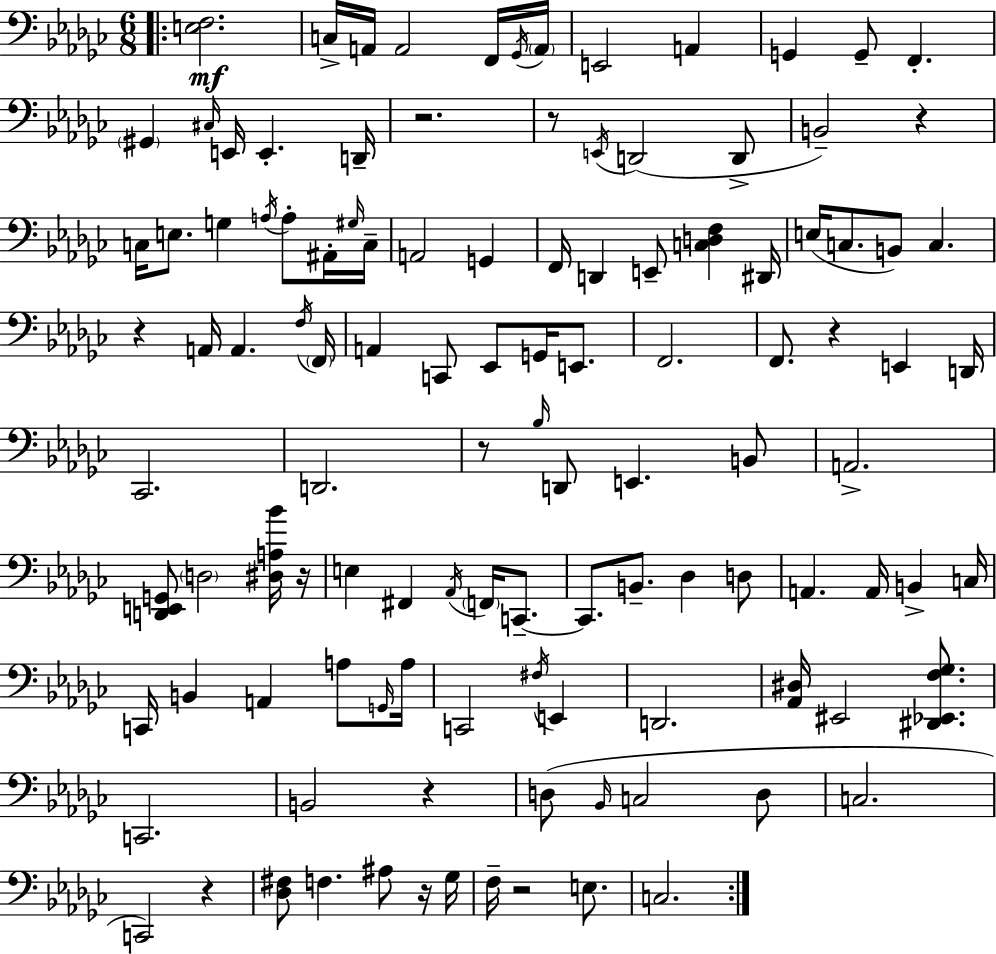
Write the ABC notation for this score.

X:1
T:
M:6/8
L:1/8
K:Ebm clef=bass
|: !mf![=E,F,]6 | !accent!=C,/2 =A,,/2 =A,,4 F,,/2 {/G,,/2} =A,,/2 | =E,,4 =A,,2 | =G,,2 !tenuto!=G,, .F,,3 |
^G,,2 {^C,/2} =E,,/2 .=E,,3 !tenuto!=D,,/2 | z6 | z {/=E,,/2} (=D,,4 !accent!=D,, | !tenuto!=B,,4) z2 |
=C,/2 =E,3/2 =G,2 {/=A,/2} .=A, .^A,,/2 {^G,/2} !tenuto!=C,/2 | =A,,4 =G,,2 | F,,/2 =D,,2 !tenuto!=E,, [=C,=D,F,]2 ^D,,/2 | (=E,/2 =C,3/2 =B,,) =C,3 |
z2 =A,,/2 =A,,3 {/F,/2} F,,/2 | =A,,2 =C,, E,, =G,,/2 =E,,3/2 | F,,6 | F,,3/2 z2 =E,,2 =D,,/2 |
C,,6 | =D,,6 | z {B,/2} =D,, =E,,3 =B,, | !accent!=A,,6 |
[=D,,=E,,=G,,] =D,4 [^D,=A,B]/2 z/2 | =E,2 ^F,,2 {/A,,/2} =F,,/2 !tenuto!=C,,3/2- | =C,,3/2 !tenuto!=B,,3/2 D,2 =D, | =A,,3 =A,,/2 !accent!=B,,2 =C,/2 |
=C,,/2 =B,,2 =A,,2 =A, {=G,,/2} =A,/2 | =C,,4 {/^F,/2} =E,,2 | =D,,6 | [A,,^D,]/2 ^E,,4 [^D,,_E,,F,G,]3/2 |
=C,,6 | =B,,4 z2 | (=D, {B,,/2} =C,4 =D, | =C,6 |
=C,,4) z2 | [D,^F,] =F,3 ^A, z/2 G,/2 | !tenuto!F,/2 z4 =E,3/2 | =C,6 :|